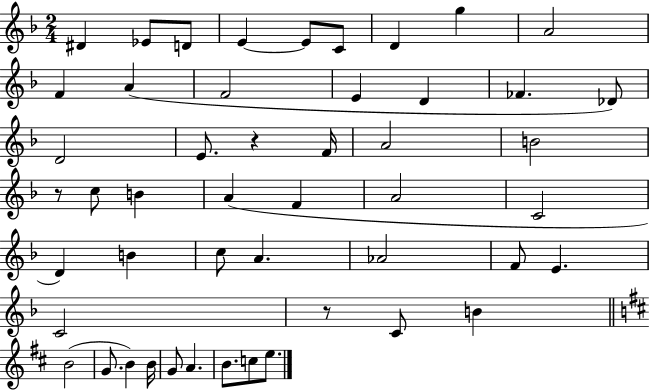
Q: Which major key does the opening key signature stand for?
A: F major